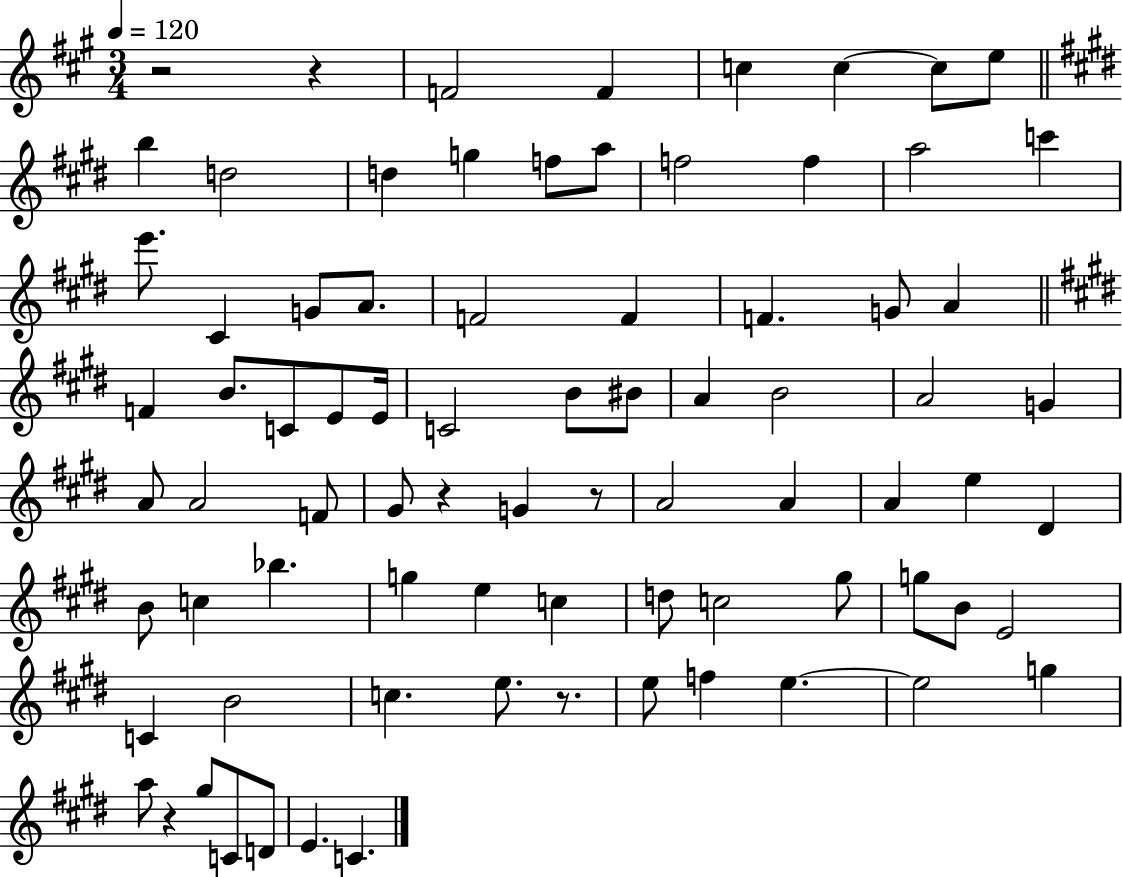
R/h R/q F4/h F4/q C5/q C5/q C5/e E5/e B5/q D5/h D5/q G5/q F5/e A5/e F5/h F5/q A5/h C6/q E6/e. C#4/q G4/e A4/e. F4/h F4/q F4/q. G4/e A4/q F4/q B4/e. C4/e E4/e E4/s C4/h B4/e B#4/e A4/q B4/h A4/h G4/q A4/e A4/h F4/e G#4/e R/q G4/q R/e A4/h A4/q A4/q E5/q D#4/q B4/e C5/q Bb5/q. G5/q E5/q C5/q D5/e C5/h G#5/e G5/e B4/e E4/h C4/q B4/h C5/q. E5/e. R/e. E5/e F5/q E5/q. E5/h G5/q A5/e R/q G#5/e C4/e D4/e E4/q. C4/q.